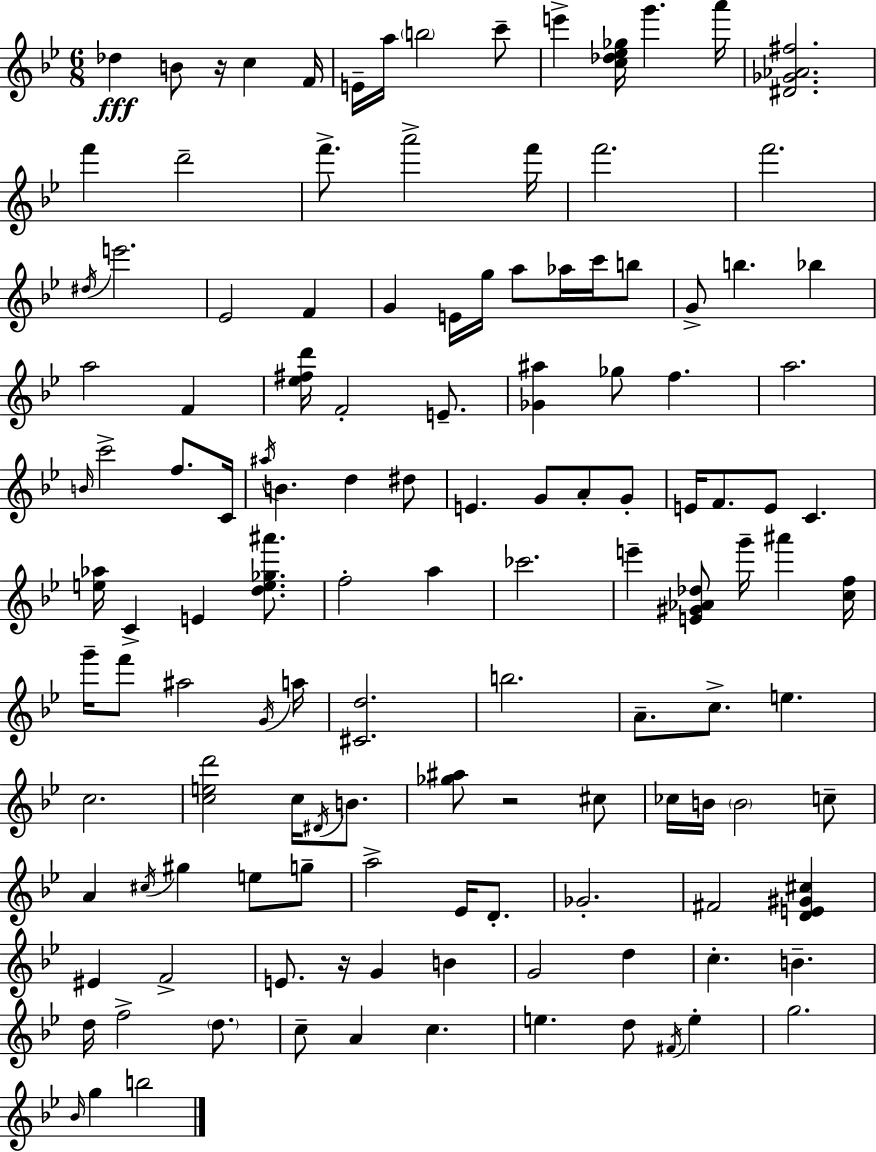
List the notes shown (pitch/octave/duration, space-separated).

Db5/q B4/e R/s C5/q F4/s E4/s A5/s B5/h C6/e E6/q [C5,Db5,Eb5,Gb5]/s G6/q. A6/s [D#4,Gb4,Ab4,F#5]/h. F6/q D6/h F6/e. A6/h F6/s F6/h. F6/h. {D#5/s} E6/h. Eb4/h F4/q G4/q E4/s G5/s A5/e Ab5/s C6/s B5/e G4/e B5/q. Bb5/q A5/h F4/q [Eb5,F#5,D6]/s F4/h E4/e. [Gb4,A#5]/q Gb5/e F5/q. A5/h. {B4/s} C6/h F5/e. C4/s {A#5/s} B4/q. D5/q D#5/e E4/q. G4/e A4/e G4/e E4/s F4/e. E4/e C4/q. [E5,Ab5]/s C4/q E4/q [D5,E5,Gb5,A#6]/e. F5/h A5/q Cb6/h. E6/q [E4,G#4,Ab4,Db5]/e G6/s A#6/q [C5,F5]/s G6/s F6/e A#5/h {G4/s} A5/s [C#4,D5]/h. B5/h. A4/e. C5/e. E5/q. C5/h. [C5,E5,D6]/h C5/s {D#4/s} B4/e. [Gb5,A#5]/e R/h C#5/e Cb5/s B4/s B4/h C5/e A4/q {C#5/s} G#5/q E5/e G5/e A5/h Eb4/s D4/e. Gb4/h. F#4/h [D4,E4,G#4,C#5]/q E#4/q F4/h E4/e. R/s G4/q B4/q G4/h D5/q C5/q. B4/q. D5/s F5/h D5/e. C5/e A4/q C5/q. E5/q. D5/e {F#4/s} E5/q G5/h. {Bb4/s} G5/q B5/h